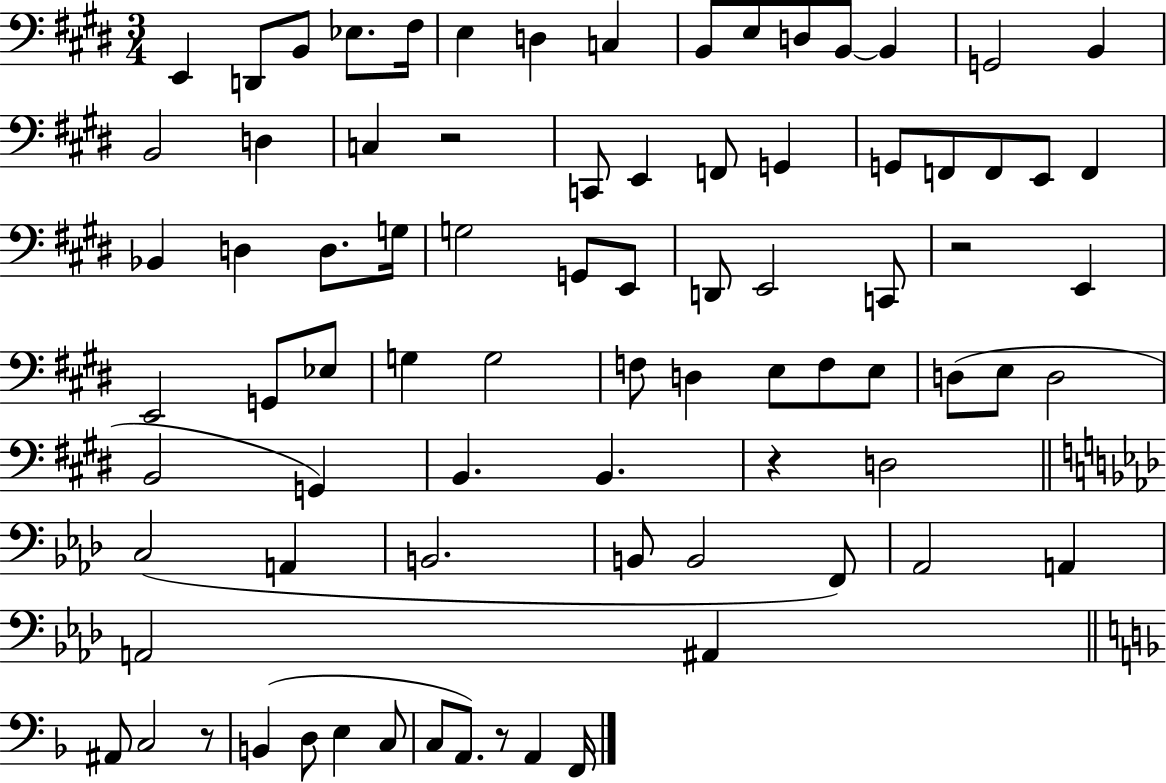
E2/q D2/e B2/e Eb3/e. F#3/s E3/q D3/q C3/q B2/e E3/e D3/e B2/e B2/q G2/h B2/q B2/h D3/q C3/q R/h C2/e E2/q F2/e G2/q G2/e F2/e F2/e E2/e F2/q Bb2/q D3/q D3/e. G3/s G3/h G2/e E2/e D2/e E2/h C2/e R/h E2/q E2/h G2/e Eb3/e G3/q G3/h F3/e D3/q E3/e F3/e E3/e D3/e E3/e D3/h B2/h G2/q B2/q. B2/q. R/q D3/h C3/h A2/q B2/h. B2/e B2/h F2/e Ab2/h A2/q A2/h A#2/q A#2/e C3/h R/e B2/q D3/e E3/q C3/e C3/e A2/e. R/e A2/q F2/s